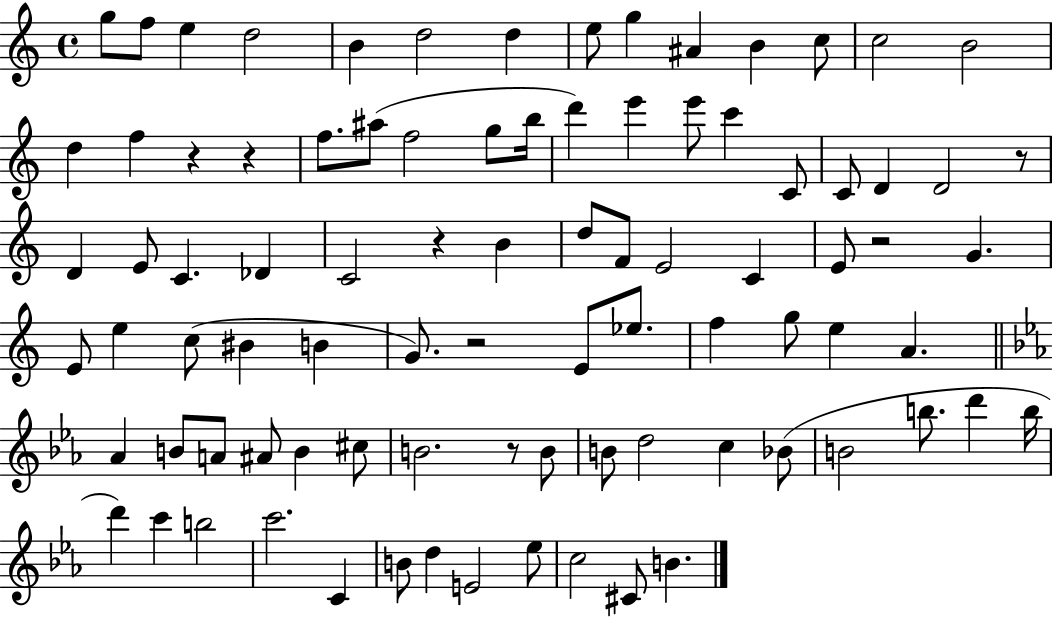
G5/e F5/e E5/q D5/h B4/q D5/h D5/q E5/e G5/q A#4/q B4/q C5/e C5/h B4/h D5/q F5/q R/q R/q F5/e. A#5/e F5/h G5/e B5/s D6/q E6/q E6/e C6/q C4/e C4/e D4/q D4/h R/e D4/q E4/e C4/q. Db4/q C4/h R/q B4/q D5/e F4/e E4/h C4/q E4/e R/h G4/q. E4/e E5/q C5/e B#4/q B4/q G4/e. R/h E4/e Eb5/e. F5/q G5/e E5/q A4/q. Ab4/q B4/e A4/e A#4/e B4/q C#5/e B4/h. R/e B4/e B4/e D5/h C5/q Bb4/e B4/h B5/e. D6/q B5/s D6/q C6/q B5/h C6/h. C4/q B4/e D5/q E4/h Eb5/e C5/h C#4/e B4/q.